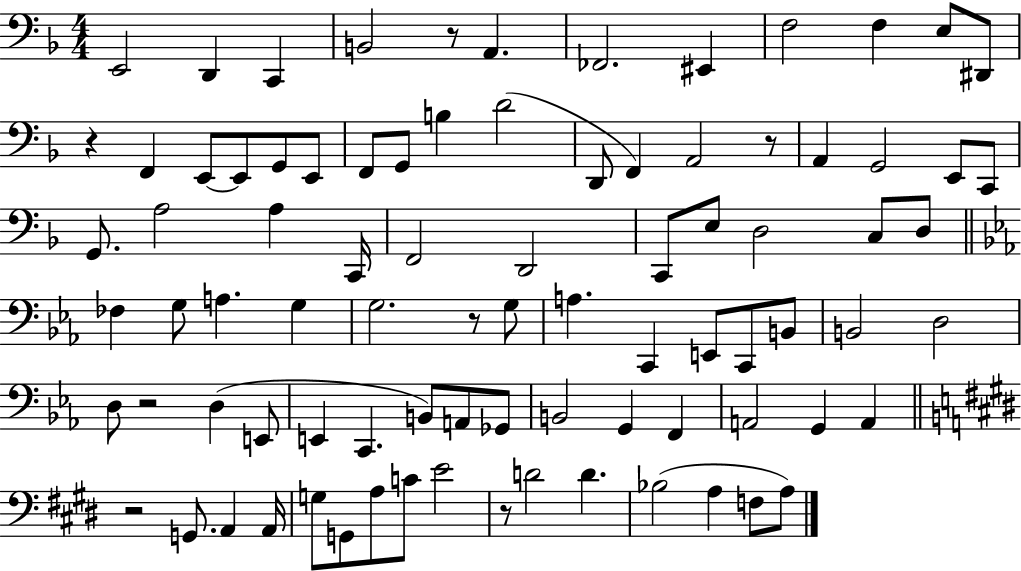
X:1
T:
M:4/4
L:1/8
K:F clef=bass
E,,4 D,,2 C,,2 | =B,,4 z A,,3 | _F,,6 ^E,,2 | F,4 F,2 E, ^D,, |
z2 F,,2 E,,- E,, G,, E,, | F,, G,, =B,2 (D4 | D,, F,,2) A,,4 z | A,,2 G,,4 E,, C,, |
G,,3/2 A,4 A,2 C,,/2 | F,,4 D,,4 | C,, E, D,4 C, D, ||
K:Eb clef=bass
_F,2 G, =A,3 G,2 | G,6 z G, | =A,3 C,,2 =E,, C,, =B,, | =B,,4 D,4 |
D, z4 (D,2 =E,, | =E,,2 C,,3 =B,,) =A,, _G,, | =B,,4 G,,2 F,,2 | =A,,4 G,,2 =A,,2 ||
K:E clef=bass
z4 =G,,3/2 A,,2 A,,/2 | =G, =G,, A, =C E4 | z =D4 =D3 | (_B,4 A,2 =F, A,) |]